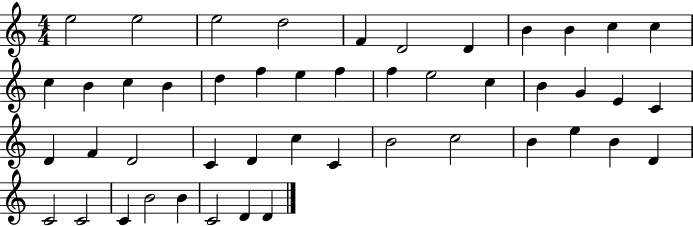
{
  \clef treble
  \numericTimeSignature
  \time 4/4
  \key c \major
  e''2 e''2 | e''2 d''2 | f'4 d'2 d'4 | b'4 b'4 c''4 c''4 | \break c''4 b'4 c''4 b'4 | d''4 f''4 e''4 f''4 | f''4 e''2 c''4 | b'4 g'4 e'4 c'4 | \break d'4 f'4 d'2 | c'4 d'4 c''4 c'4 | b'2 c''2 | b'4 e''4 b'4 d'4 | \break c'2 c'2 | c'4 b'2 b'4 | c'2 d'4 d'4 | \bar "|."
}